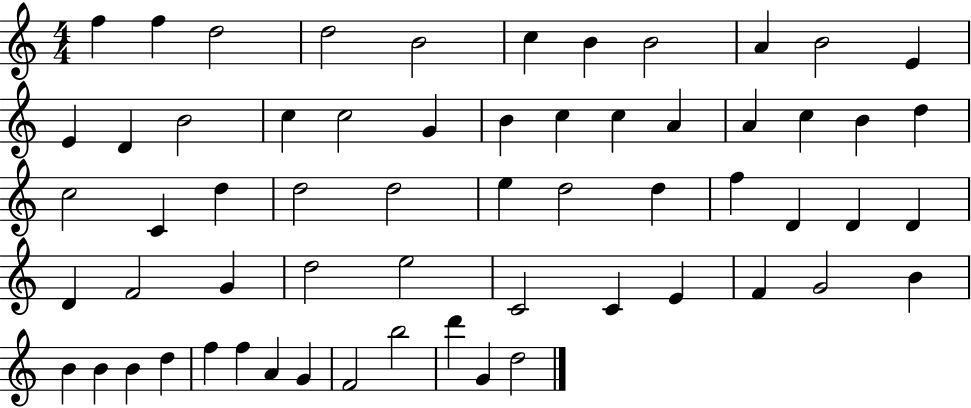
F5/q F5/q D5/h D5/h B4/h C5/q B4/q B4/h A4/q B4/h E4/q E4/q D4/q B4/h C5/q C5/h G4/q B4/q C5/q C5/q A4/q A4/q C5/q B4/q D5/q C5/h C4/q D5/q D5/h D5/h E5/q D5/h D5/q F5/q D4/q D4/q D4/q D4/q F4/h G4/q D5/h E5/h C4/h C4/q E4/q F4/q G4/h B4/q B4/q B4/q B4/q D5/q F5/q F5/q A4/q G4/q F4/h B5/h D6/q G4/q D5/h